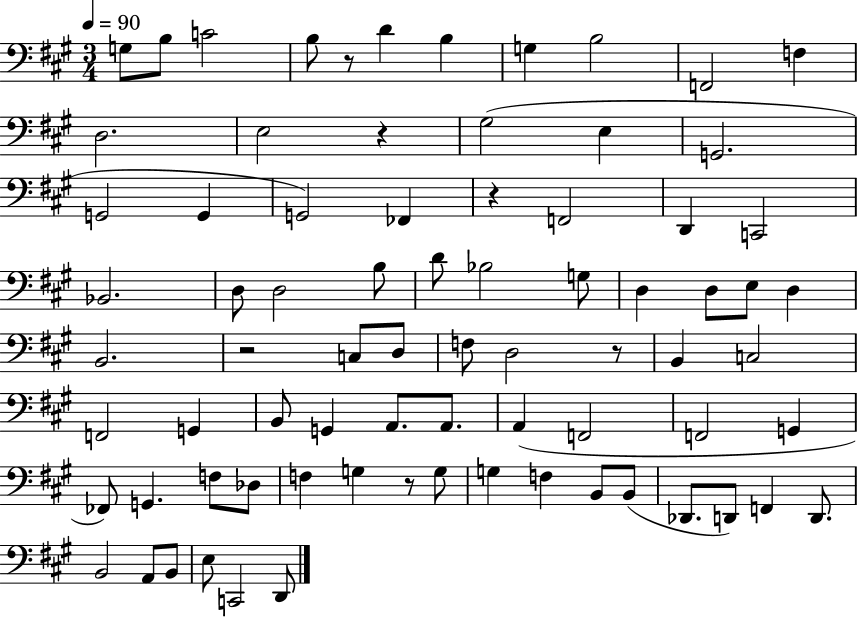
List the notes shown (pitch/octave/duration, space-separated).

G3/e B3/e C4/h B3/e R/e D4/q B3/q G3/q B3/h F2/h F3/q D3/h. E3/h R/q G#3/h E3/q G2/h. G2/h G2/q G2/h Fb2/q R/q F2/h D2/q C2/h Bb2/h. D3/e D3/h B3/e D4/e Bb3/h G3/e D3/q D3/e E3/e D3/q B2/h. R/h C3/e D3/e F3/e D3/h R/e B2/q C3/h F2/h G2/q B2/e G2/q A2/e. A2/e. A2/q F2/h F2/h G2/q Fb2/e G2/q. F3/e Db3/e F3/q G3/q R/e G3/e G3/q F3/q B2/e B2/e Db2/e. D2/e F2/q D2/e. B2/h A2/e B2/e E3/e C2/h D2/e